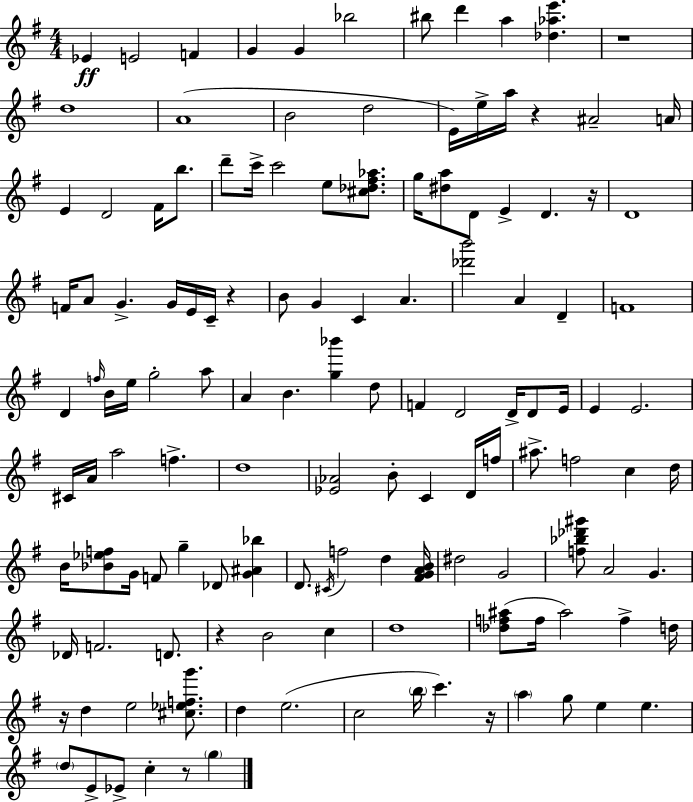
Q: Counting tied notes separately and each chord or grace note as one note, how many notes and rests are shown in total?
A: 132